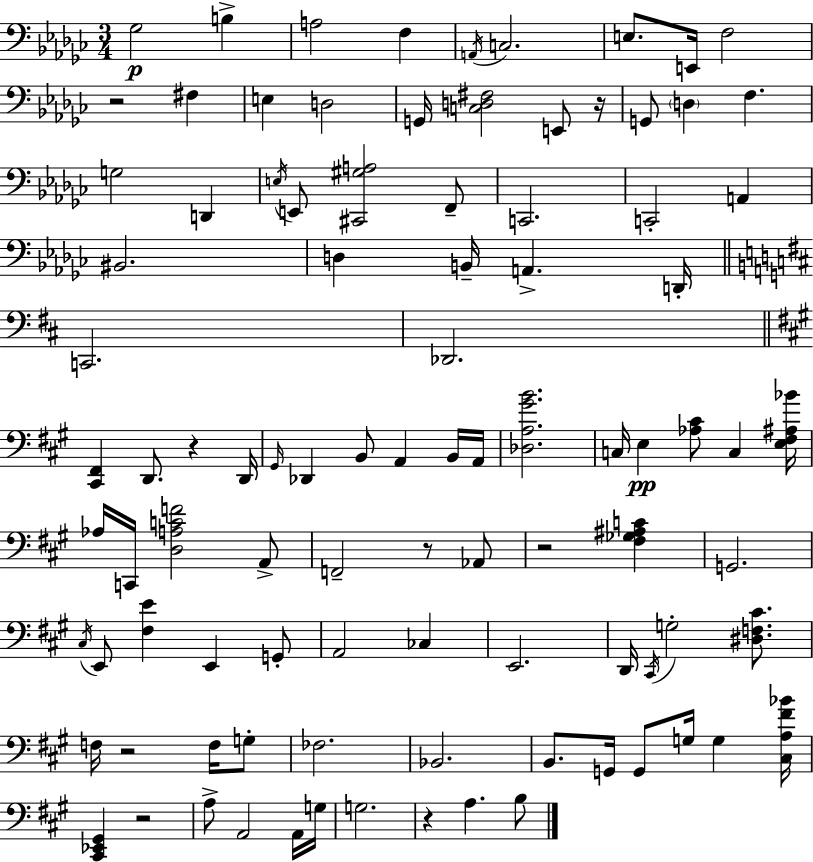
X:1
T:
M:3/4
L:1/8
K:Ebm clef=bass
!p!G,4 !accent!=B,2 | =A,4 F,2 | {/=A,,/2} =C,6 | =E,3/2 =E,,/2 F,4 |
z4 ^F,2 | =E,2 =D,4 | =G,,/2 [=C,=D,^F,]4 =E,, z/2 | =G,, =D,2 F,3 |
=G,4 =D,,2 | {/=E,/2} =E,, [^C,,^G,=A,]4 !tenuto!F,, | =C,,6 | .=C,,4 =A,,2 |
^B,,6 | =D,2 !tenuto!=B,,/2 !accent!=A,,3 .=D,,/2 ||
K:D clef=bass
=C,,6 | _D,,6 ||
K:A clef=bass
[C,,F,,]2 D,,3/2 z2 D,,/2 | {G,,/2} _D,,2 B,, A,,2 B,,/2 A,,/2 | [_D,A,GB]6 | =C,/2 !pp!E,2 [_A,^C] =C,2 [E,F,^A,_B]/2 |
_A,/2 =C,,/2 [D,=A,=C=F]4 !accent!=A,, | !tenuto!=F,,4 z _A,, | z4 [F,_G,^A,=C]2 | =G,,6 |
{/C,/2} E,, [F,E]2 E,,2 .=G,, | A,,4 _C,2 | E,,6 | D,,/2 {/C,,/2} .=G,4 [^D,=F,C]3/2 |
=F,/2 z4 =F,/2 .=G, | _F,6 | _B,,6 | B,,3/2 =G,,/2 =G,, =G,/2 =G,2 [C,A,F_B]/2 |
[C,,_E,,G,,]2 z4 | !accent!A, A,,4 A,,/2 =G,/2 | =G,6 | z2 A,3 B, |]